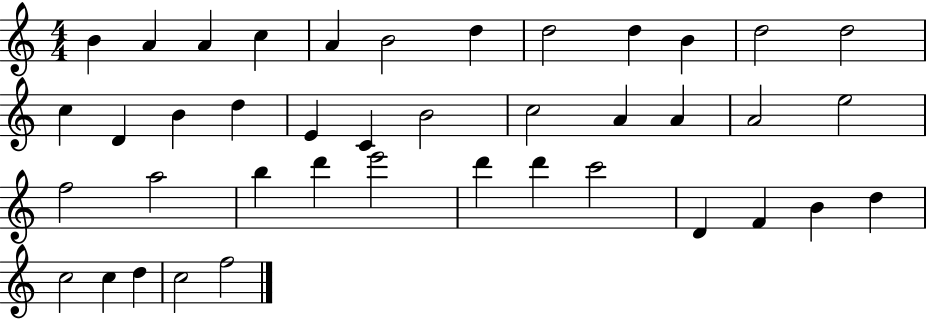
X:1
T:
M:4/4
L:1/8
K:C
B2 A2 A2 c2 | A2 B4 d2 | d4 d2 B2 | d4 d4 |
c2 D2 B2 d2 | E2 C2 B4 | c4 A2 A2 | A4 e4 |
f4 a4 | b2 d'2 e'4 | d'2 d'2 c'4 | D2 F2 B2 d2 |
c4 c2 d2 | c4 f4 |]